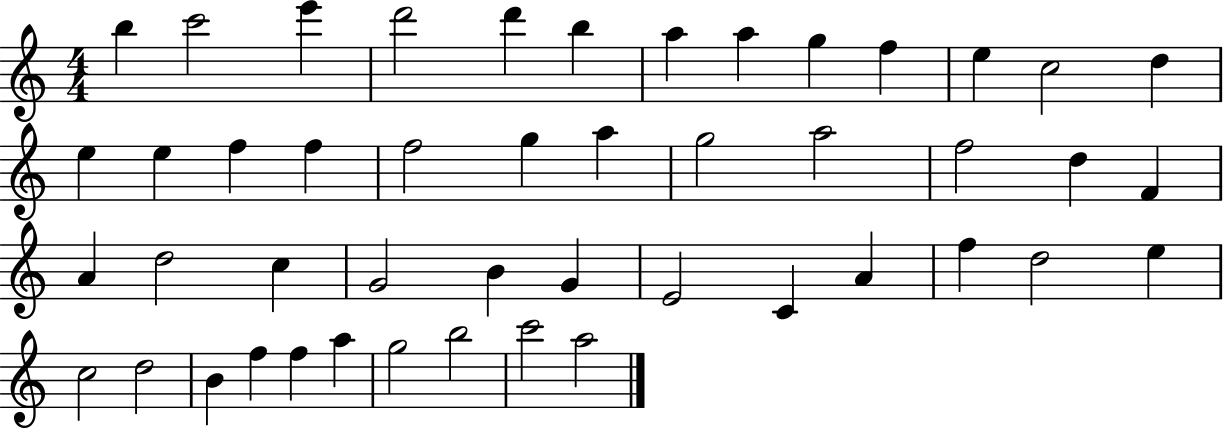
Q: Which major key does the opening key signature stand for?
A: C major